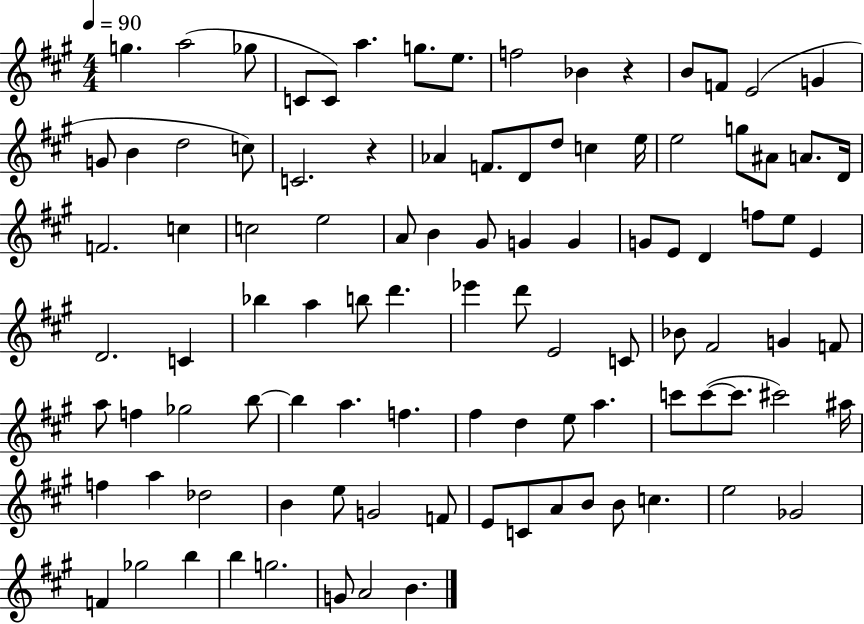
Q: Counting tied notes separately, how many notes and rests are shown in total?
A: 100